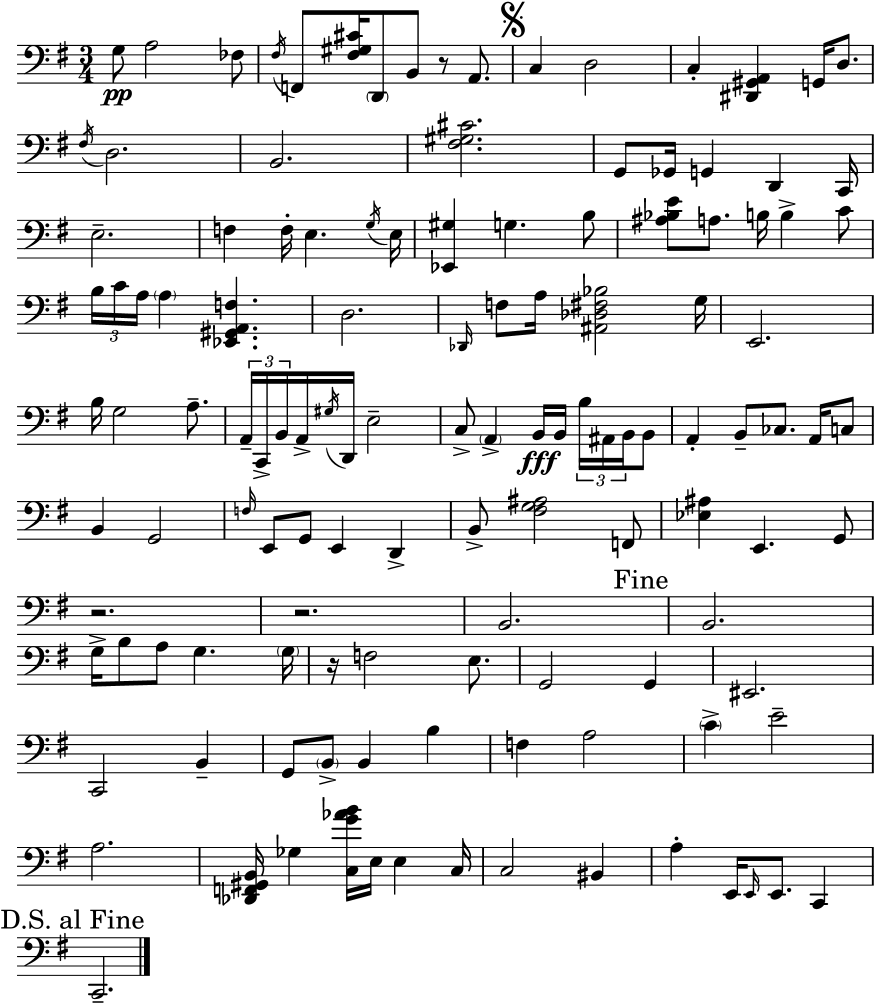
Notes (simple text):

G3/e A3/h Fb3/e {F#3/s} F2/e [F#3,G#3,C#4]/s D2/e B2/e R/e A2/e. C3/q D3/h C3/q [D#2,G#2,A2]/q G2/s D3/e. {F#3/s} D3/h. B2/h. [F#3,G#3,C#4]/h. G2/e Gb2/s G2/q D2/q C2/s E3/h. F3/q F3/s E3/q. {G3/s} E3/s [Eb2,G#3]/q G3/q. B3/e [A#3,Bb3,E4]/e A3/e. B3/s B3/q C4/e 3(B3/s C4/s A3/s) A3/q [Eb2,G#2,A2,F3]/q. D3/h. {Db2/s} F3/e A3/s [A#2,Db3,F#3,Bb3]/h G3/s E2/h. B3/s G3/h A3/e. 3(A2/s C2/s B2/s) A2/s {G#3/s} D2/s E3/h C3/e A2/q B2/s B2/s 3(B3/s A#2/s B2/s) B2/e A2/q B2/e Cb3/e. A2/s C3/e B2/q G2/h {F3/s} E2/e G2/e E2/q D2/q B2/e [F#3,G3,A#3]/h F2/e [Eb3,A#3]/q E2/q. G2/e R/h. R/h. B2/h. B2/h. G3/s B3/e A3/e G3/q. G3/s R/s F3/h E3/e. G2/h G2/q E#2/h. C2/h B2/q G2/e B2/e B2/q B3/q F3/q A3/h C4/q E4/h A3/h. [Db2,F2,G#2,B2]/s Gb3/q [C3,G4,Ab4,B4]/s E3/s E3/q C3/s C3/h B#2/q A3/q E2/s {E2/s} E2/e. C2/q C2/h.